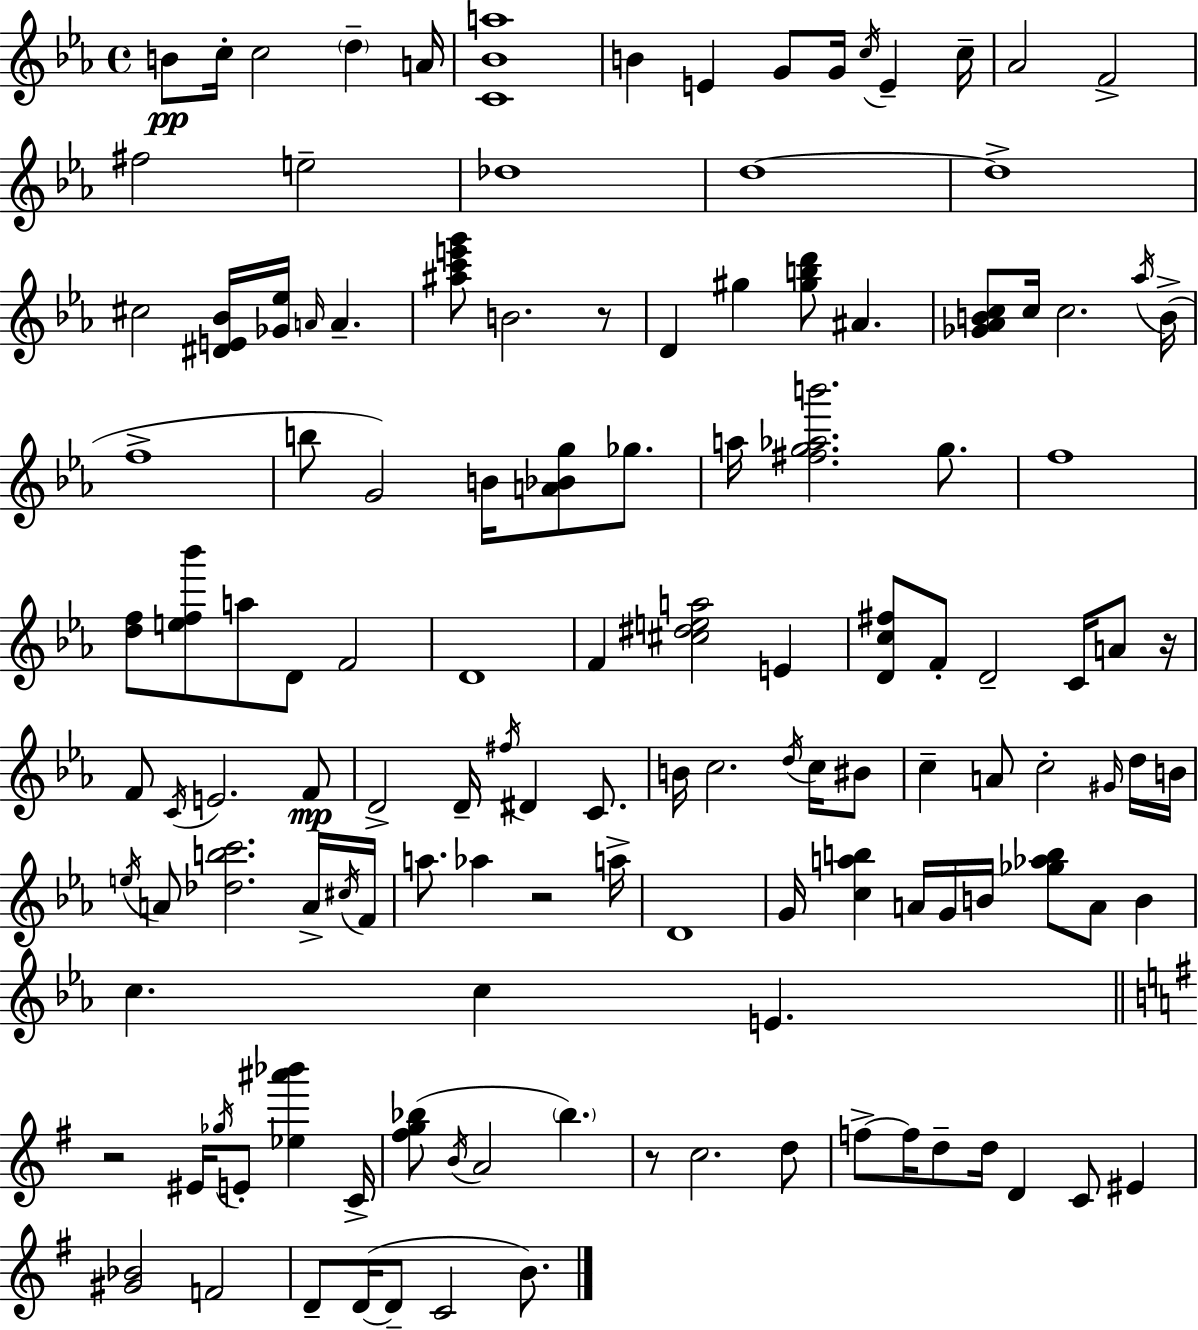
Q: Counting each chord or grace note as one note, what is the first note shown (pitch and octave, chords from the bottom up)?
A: B4